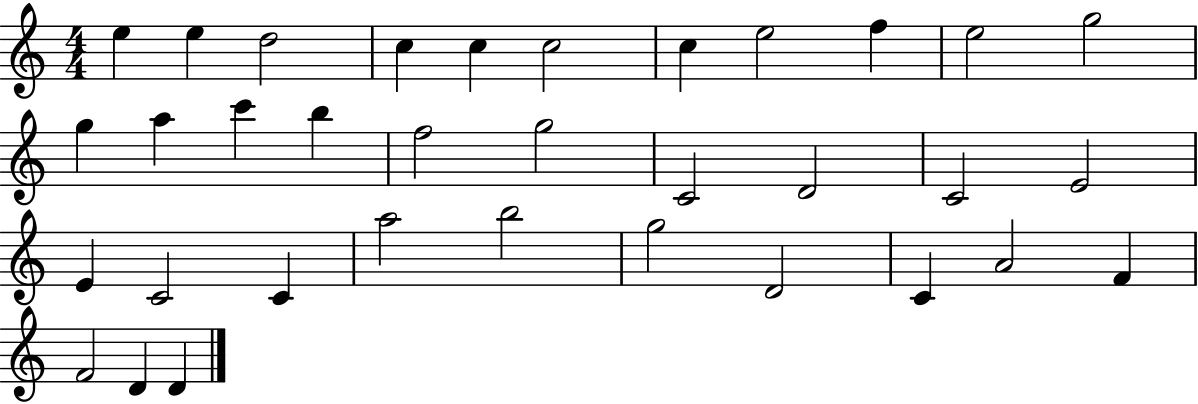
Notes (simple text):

E5/q E5/q D5/h C5/q C5/q C5/h C5/q E5/h F5/q E5/h G5/h G5/q A5/q C6/q B5/q F5/h G5/h C4/h D4/h C4/h E4/h E4/q C4/h C4/q A5/h B5/h G5/h D4/h C4/q A4/h F4/q F4/h D4/q D4/q